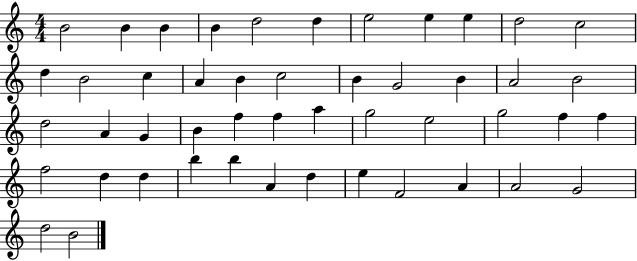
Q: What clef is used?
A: treble